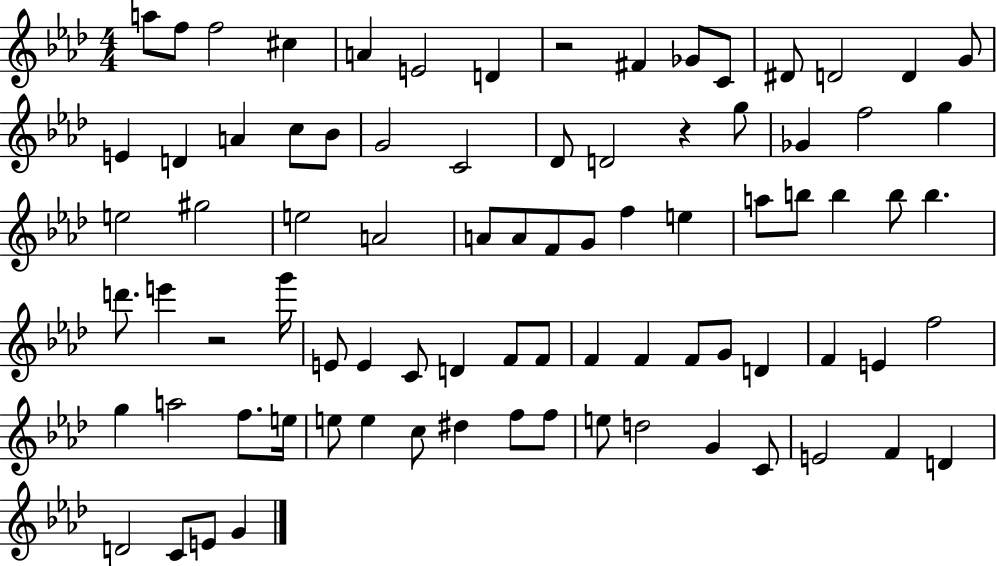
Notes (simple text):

A5/e F5/e F5/h C#5/q A4/q E4/h D4/q R/h F#4/q Gb4/e C4/e D#4/e D4/h D4/q G4/e E4/q D4/q A4/q C5/e Bb4/e G4/h C4/h Db4/e D4/h R/q G5/e Gb4/q F5/h G5/q E5/h G#5/h E5/h A4/h A4/e A4/e F4/e G4/e F5/q E5/q A5/e B5/e B5/q B5/e B5/q. D6/e. E6/q R/h G6/s E4/e E4/q C4/e D4/q F4/e F4/e F4/q F4/q F4/e G4/e D4/q F4/q E4/q F5/h G5/q A5/h F5/e. E5/s E5/e E5/q C5/e D#5/q F5/e F5/e E5/e D5/h G4/q C4/e E4/h F4/q D4/q D4/h C4/e E4/e G4/q